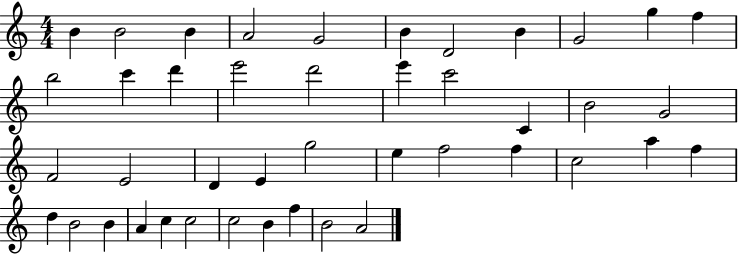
X:1
T:
M:4/4
L:1/8
K:C
B2 B4 B2 | A4 G4 | B2 D4 B2 | G4 g2 f2 |
b4 c'2 d'2 | e'4 d'4 | e'2 c'4 C2 | B4 G4 |
F4 E4 | D2 E2 g4 | e2 f4 f2 | c4 a2 f2 |
d2 B4 B2 | A2 c2 c4 | c4 B2 f2 | B4 A4 |]